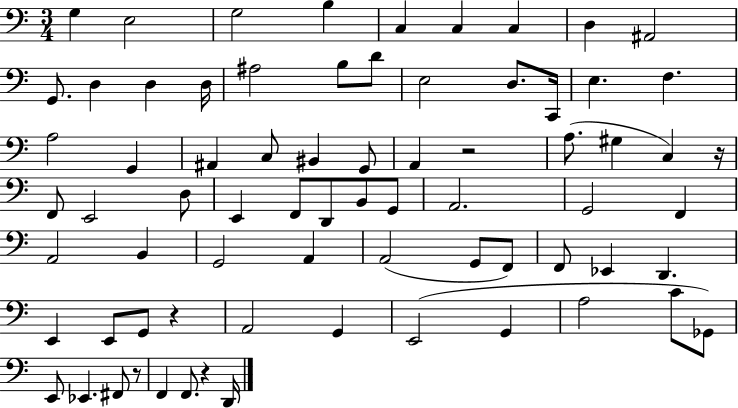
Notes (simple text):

G3/q E3/h G3/h B3/q C3/q C3/q C3/q D3/q A#2/h G2/e. D3/q D3/q D3/s A#3/h B3/e D4/e E3/h D3/e. C2/s E3/q. F3/q. A3/h G2/q A#2/q C3/e B#2/q G2/e A2/q R/h A3/e. G#3/q C3/q R/s F2/e E2/h D3/e E2/q F2/e D2/e B2/e G2/e A2/h. G2/h F2/q A2/h B2/q G2/h A2/q A2/h G2/e F2/e F2/e Eb2/q D2/q. E2/q E2/e G2/e R/q A2/h G2/q E2/h G2/q A3/h C4/e Gb2/e E2/e Eb2/q. F#2/e R/e F2/q F2/e. R/q D2/s